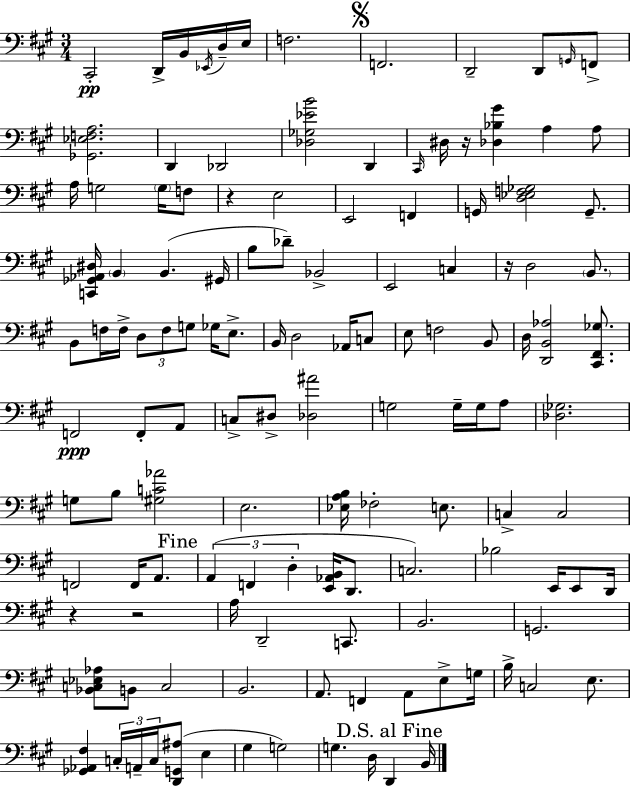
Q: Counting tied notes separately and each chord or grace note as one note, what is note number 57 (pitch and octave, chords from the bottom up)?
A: F3